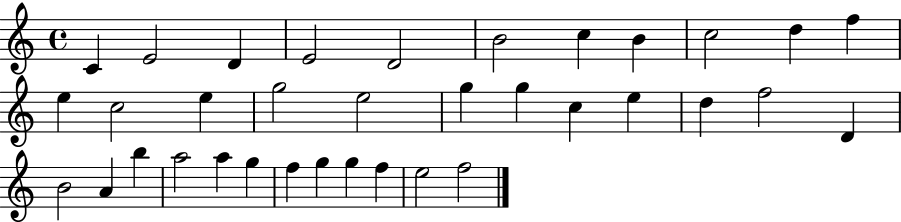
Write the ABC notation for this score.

X:1
T:
M:C
L:1/8
K:C
C2 E4 D2 | E4 D4 | B4 c2 B2 | c4 d2 f2 |
e2 c4 e2 | g4 e4 | g2 g2 c2 e2 | d2 f4 D2 |
B4 A2 b2 | a4 a2 g2 | f2 g2 g2 f2 | e4 f4 |]